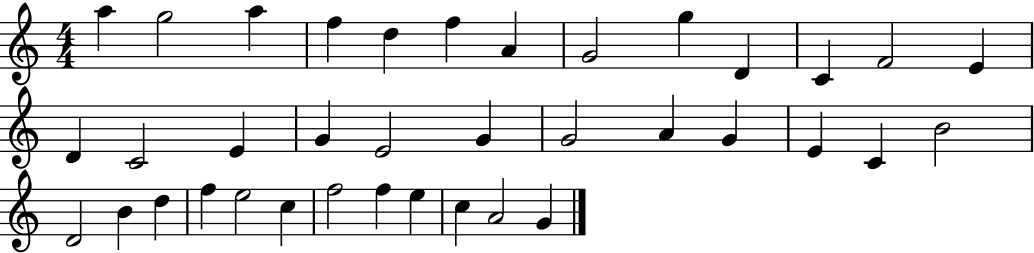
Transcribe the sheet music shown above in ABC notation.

X:1
T:
M:4/4
L:1/8
K:C
a2 g4 a2 | f2 d2 f2 A2 | G4 g2 D2 | C2 F4 E2 |
D2 C4 E2 | G2 E4 G2 | G4 A2 G2 | E2 C2 B4 |
D4 B2 d2 | f2 e4 c2 | f4 f2 e2 | c2 A4 G2 |]